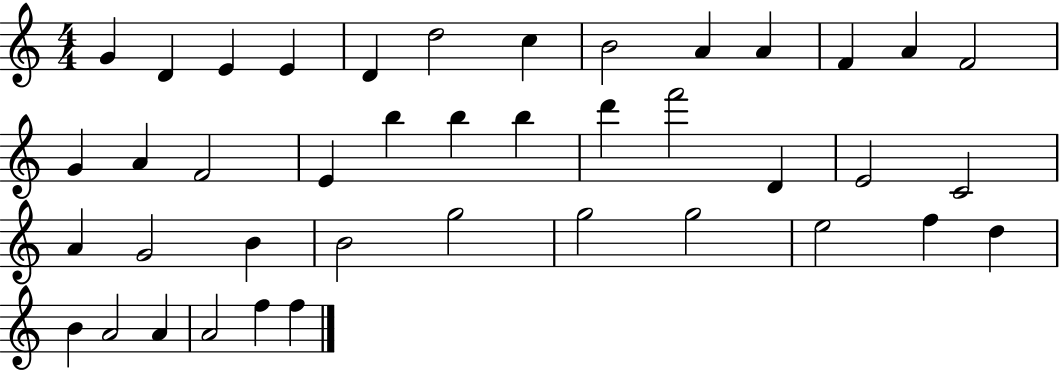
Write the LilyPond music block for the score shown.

{
  \clef treble
  \numericTimeSignature
  \time 4/4
  \key c \major
  g'4 d'4 e'4 e'4 | d'4 d''2 c''4 | b'2 a'4 a'4 | f'4 a'4 f'2 | \break g'4 a'4 f'2 | e'4 b''4 b''4 b''4 | d'''4 f'''2 d'4 | e'2 c'2 | \break a'4 g'2 b'4 | b'2 g''2 | g''2 g''2 | e''2 f''4 d''4 | \break b'4 a'2 a'4 | a'2 f''4 f''4 | \bar "|."
}